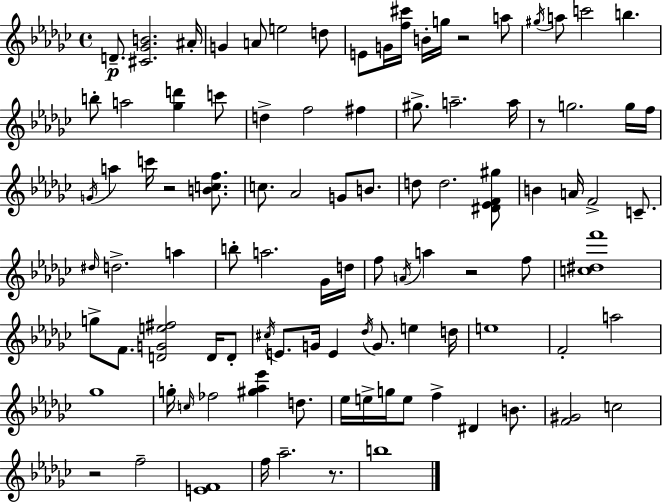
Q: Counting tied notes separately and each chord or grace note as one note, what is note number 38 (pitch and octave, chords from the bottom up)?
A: B4